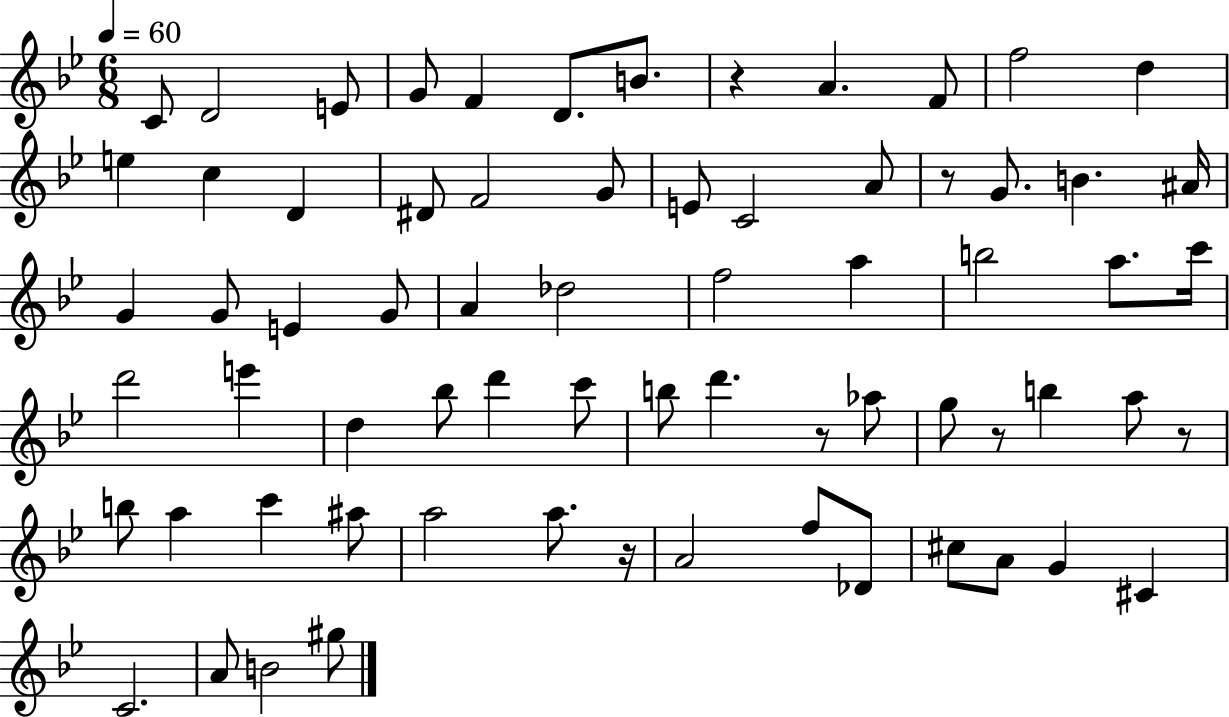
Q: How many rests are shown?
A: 6